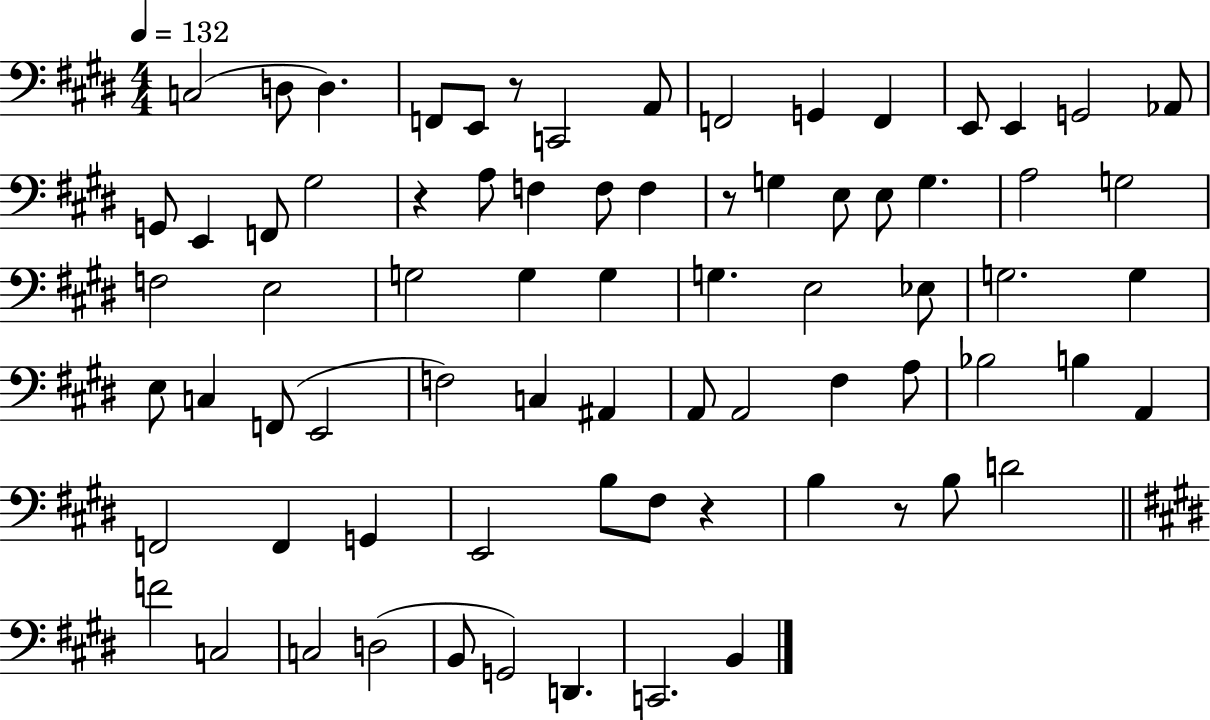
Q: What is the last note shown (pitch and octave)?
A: B2